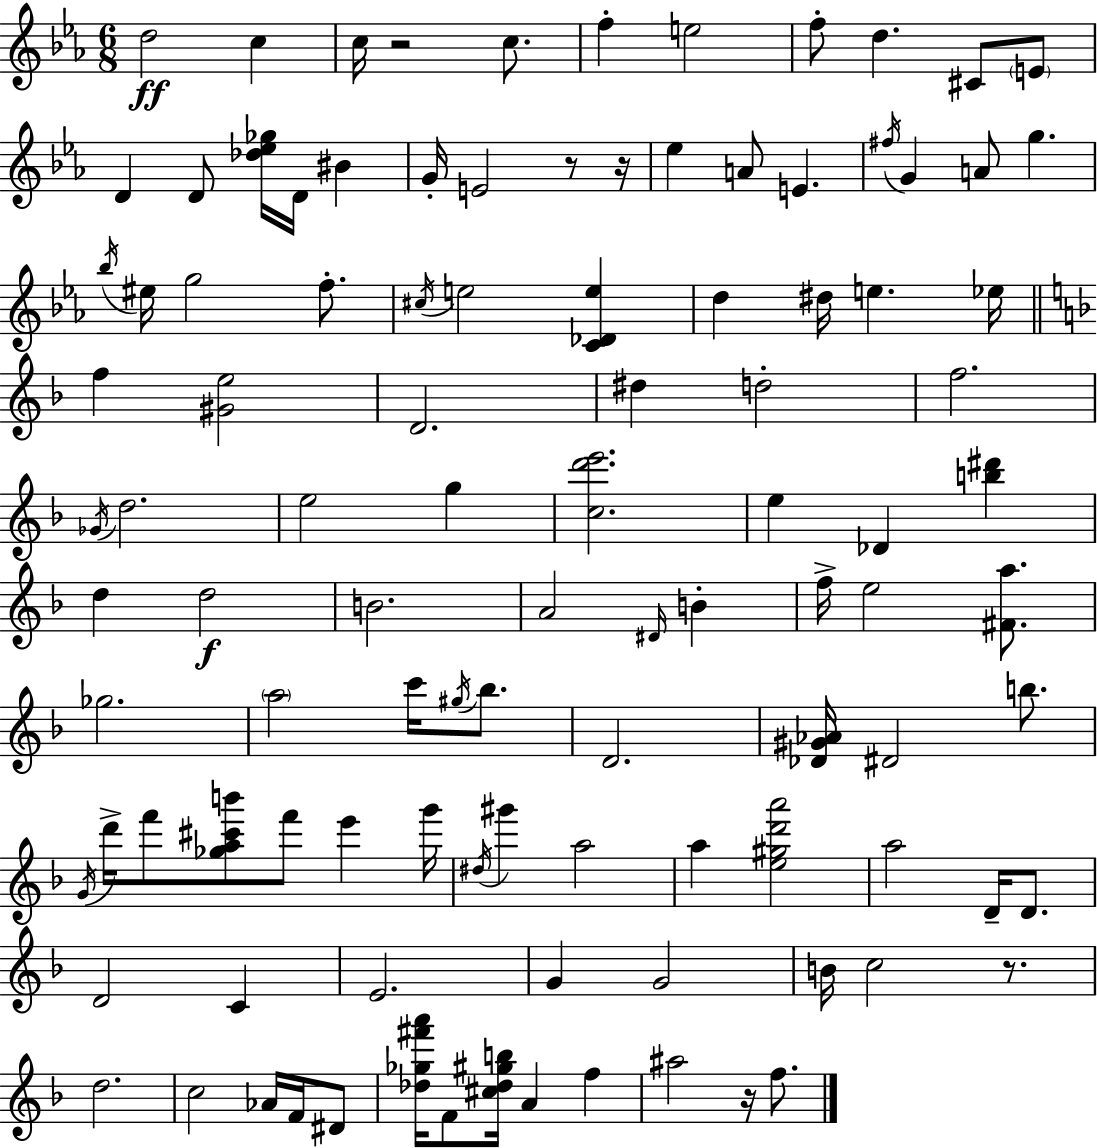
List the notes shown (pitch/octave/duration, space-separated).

D5/h C5/q C5/s R/h C5/e. F5/q E5/h F5/e D5/q. C#4/e E4/e D4/q D4/e [Db5,Eb5,Gb5]/s D4/s B#4/q G4/s E4/h R/e R/s Eb5/q A4/e E4/q. {F#5/s} G4/q A4/e G5/q. {Bb5/s} E#5/s G5/h F5/e. {C#5/s} E5/h [C4,Db4,E5]/q D5/q D#5/s E5/q. Eb5/s F5/q [G#4,E5]/h D4/h. D#5/q D5/h F5/h. {Gb4/s} D5/h. E5/h G5/q [C5,D6,E6]/h. E5/q Db4/q [B5,D#6]/q D5/q D5/h B4/h. A4/h {D#4/s} B4/q F5/s E5/h [F#4,A5]/e. Gb5/h. A5/h C6/s {G#5/s} Bb5/e. D4/h. [Db4,G#4,Ab4]/s D#4/h B5/e. {G4/s} D6/s F6/e [Gb5,A5,C#6,B6]/e F6/e E6/q G6/s {D#5/s} G#6/q A5/h A5/q [E5,G#5,D6,A6]/h A5/h D4/s D4/e. D4/h C4/q E4/h. G4/q G4/h B4/s C5/h R/e. D5/h. C5/h Ab4/s F4/s D#4/e [Db5,Gb5,F#6,A6]/s F4/e [C#5,Db5,G#5,B5]/s A4/q F5/q A#5/h R/s F5/e.